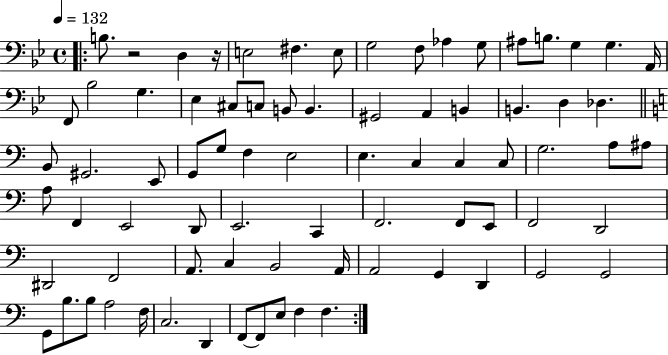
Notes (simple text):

B3/e. R/h D3/q R/s E3/h F#3/q. E3/e G3/h F3/e Ab3/q G3/e A#3/e B3/e. G3/q G3/q. A2/s F2/e Bb3/h G3/q. Eb3/q C#3/e C3/e B2/e B2/q. G#2/h A2/q B2/q B2/q. D3/q Db3/q. B2/e G#2/h. E2/e G2/e G3/e F3/q E3/h E3/q. C3/q C3/q C3/e G3/h. A3/e A#3/e A3/e F2/q E2/h D2/e E2/h. C2/q F2/h. F2/e E2/e F2/h D2/h D#2/h F2/h A2/e. C3/q B2/h A2/s A2/h G2/q D2/q G2/h G2/h G2/e B3/e. B3/e A3/h F3/s C3/h. D2/q F2/e F2/e E3/e F3/q F3/q.